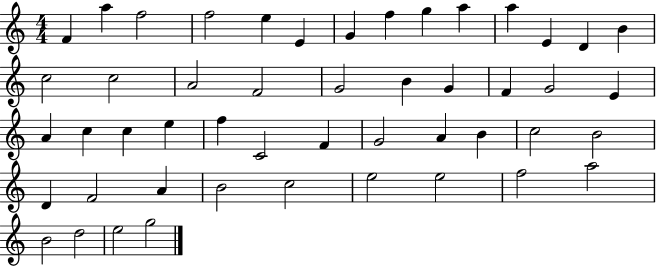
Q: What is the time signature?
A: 4/4